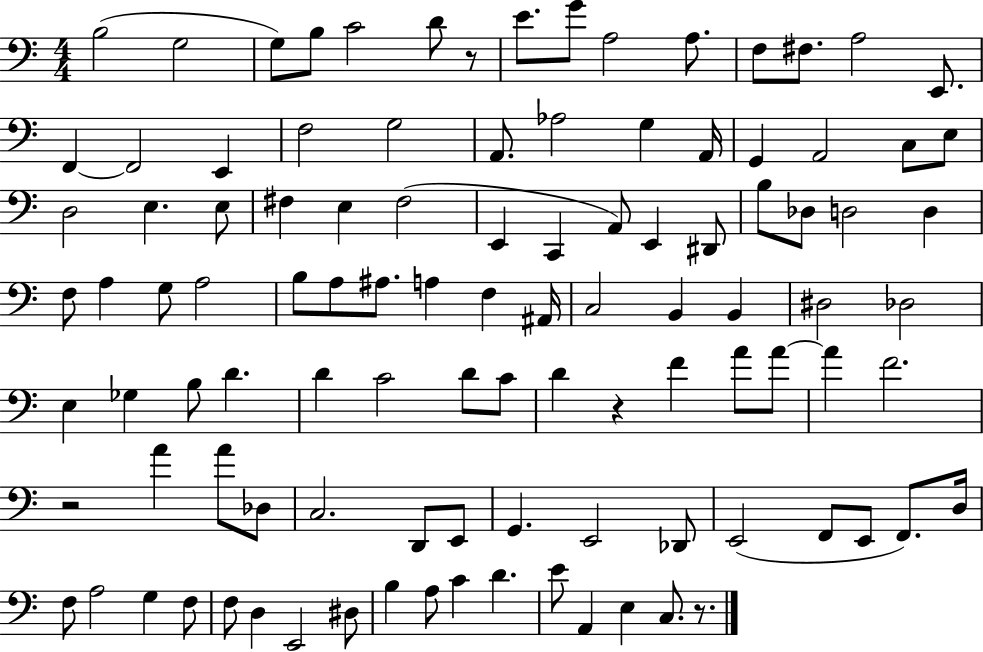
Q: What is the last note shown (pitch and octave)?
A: C3